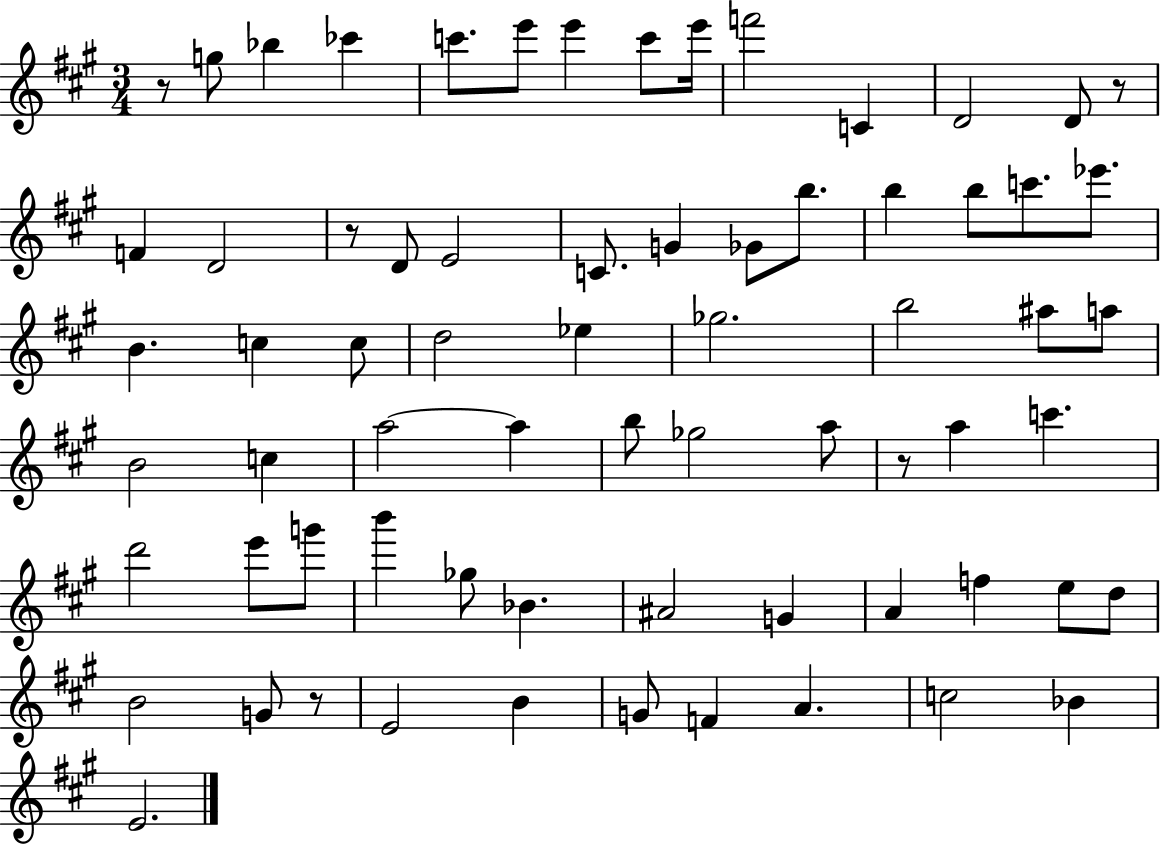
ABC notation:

X:1
T:
M:3/4
L:1/8
K:A
z =g _b2 _c'2 | =c'3/2 e' e'2 =c' e'/2 | =f'4 =C2 | D4 D z |
=F2 D4 | z D E4 | =C3/2 =G2 _G b3/2 | b2 b =c'3/2 _e'3/2 |
B3 =c2 =c | d4 _e2 | _g6 | b4 ^a =a |
B4 =c2 | a4- a2 | b _g4 a | z a2 =c'3 |
d'4 e' =g' | b'2 _g _B3 | ^A4 =G2 | A2 =f2 e d |
B4 =G z | E4 B2 | =G =F2 A3 | =c4 _B2 |
E6 |]